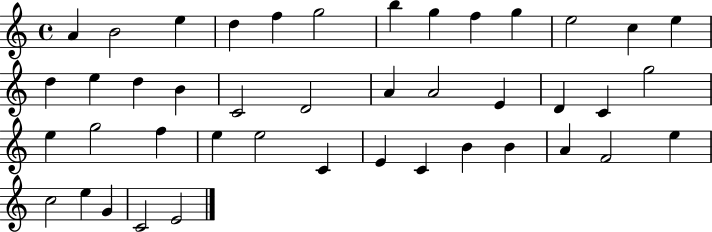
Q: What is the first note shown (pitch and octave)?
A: A4